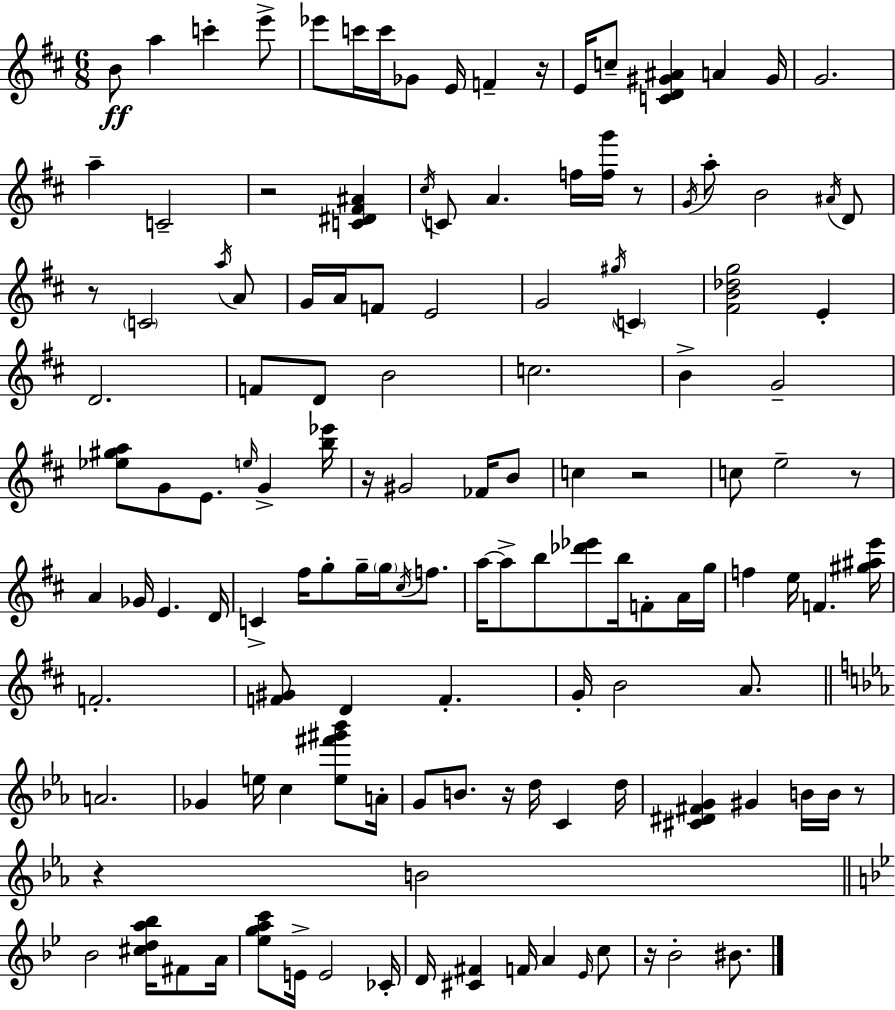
{
  \clef treble
  \numericTimeSignature
  \time 6/8
  \key d \major
  b'8\ff a''4 c'''4-. e'''8-> | ees'''8 c'''16 c'''16 ges'8 e'16 f'4-- r16 | e'16 c''8-- <c' d' gis' ais'>4 a'4 gis'16 | g'2. | \break a''4-- c'2-- | r2 <c' dis' fis' ais'>4 | \acciaccatura { cis''16 } c'8 a'4. f''16 <f'' g'''>16 r8 | \acciaccatura { g'16 } a''8-. b'2 \acciaccatura { ais'16 } d'8 | \break r8 \parenthesize c'2 \acciaccatura { a''16 } a'8 | g'16 a'16 f'8 e'2 | g'2 \acciaccatura { gis''16 } \parenthesize c'4 | <fis' b' des'' g''>2 e'4-. | \break d'2. | f'8 d'8 b'2 | c''2. | b'4-> g'2-- | \break <ees'' gis'' a''>8 g'8 e'8. \grace { e''16 } g'4-> <b'' ees'''>16 | r16 gis'2 fes'16 b'8 | c''4 r2 | c''8 e''2-- r8 | \break a'4 ges'16 e'4. d'16 | c'4-> fis''16 g''8-. g''16-- \parenthesize g''16 \acciaccatura { cis''16 } f''8. | a''16~ a''8-> b''8 <des''' ees'''>8 b''16 f'8-. a'16 g''16 | f''4 e''16 f'4. <gis'' ais'' e'''>16 | \break f'2.-. | <f' gis'>8 d'4 f'4.-. | g'16-. b'2 a'8. | \bar "||" \break \key c \minor a'2. | ges'4 e''16 c''4 <e'' fis''' gis''' bes'''>8 a'16-. | g'8 b'8. r16 d''16 c'4 d''16 | <cis' dis' fis' g'>4 gis'4 b'16 b'16 r8 | \break r4 b'2 | \bar "||" \break \key bes \major bes'2 <cis'' d'' a'' bes''>16 fis'8 a'16 | <ees'' g'' a'' c'''>8 e'16-> e'2 ces'16-. | d'16 <cis' fis'>4 f'16 a'4 \grace { ees'16 } c''8 | r16 bes'2-. bis'8. | \break \bar "|."
}